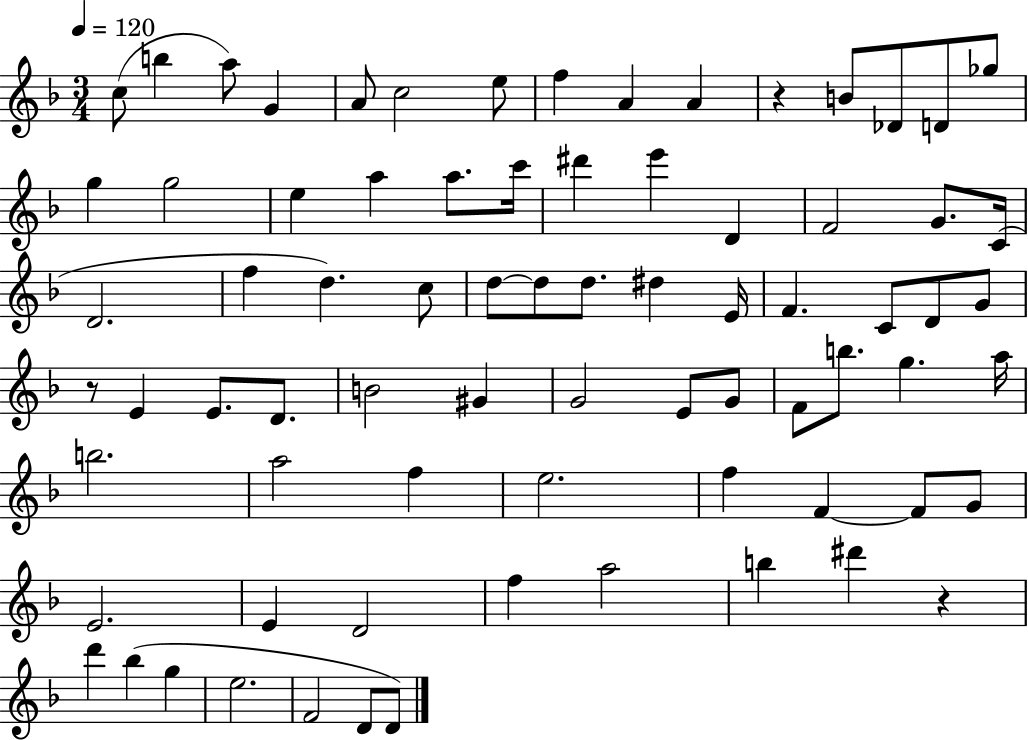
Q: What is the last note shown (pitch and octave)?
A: D4